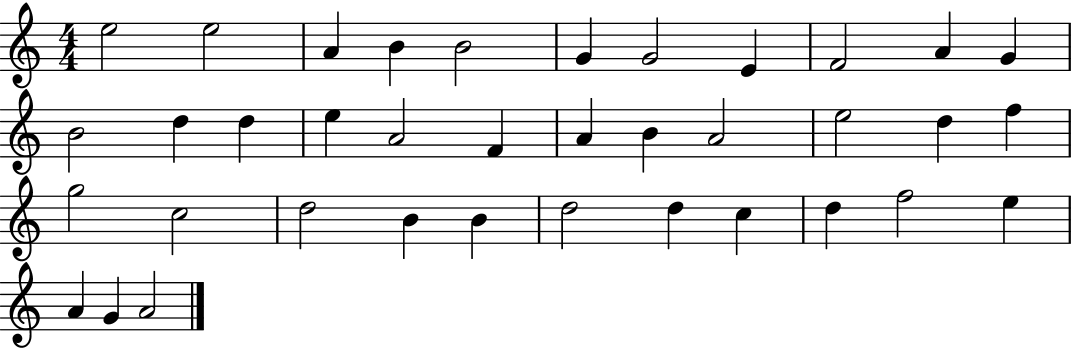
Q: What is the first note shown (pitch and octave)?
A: E5